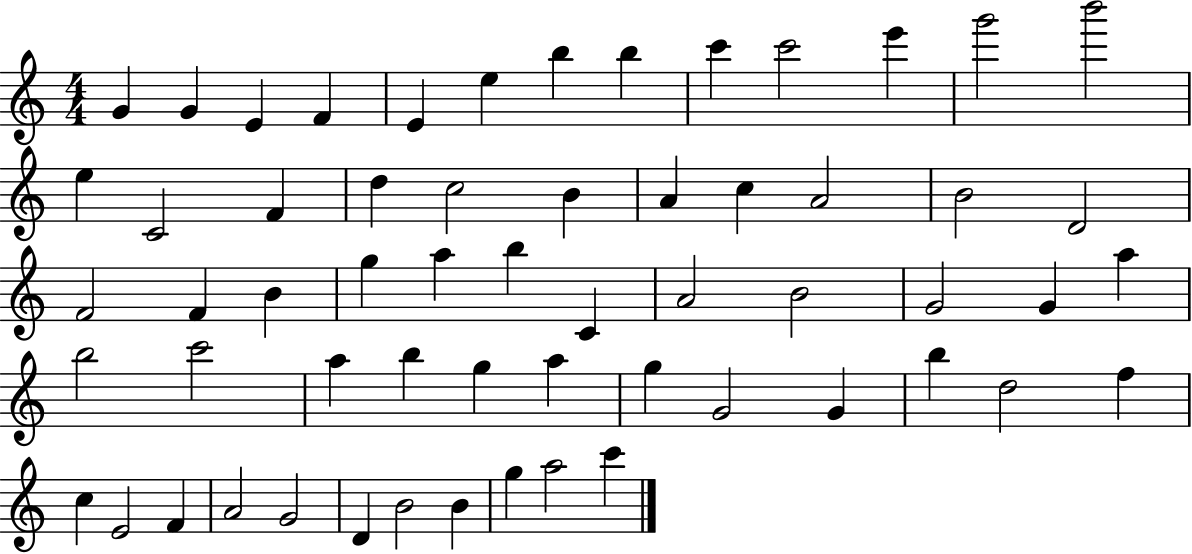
X:1
T:
M:4/4
L:1/8
K:C
G2 G2 E2 F2 | E2 e2 b2 b2 | c'2 c'4 e'2 | g'4 b'4 |
e2 C4 F2 | d2 c4 B2 | A2 c2 A4 | B4 D4 |
F4 F2 B2 | g2 a2 b2 C2 | A4 B4 | G4 G2 a2 |
b4 c'4 | a2 b2 g2 a2 | g2 G4 G2 | b2 d4 f2 |
c2 E4 F2 | A4 G4 | D2 B4 B2 | g2 a4 c'2 |]